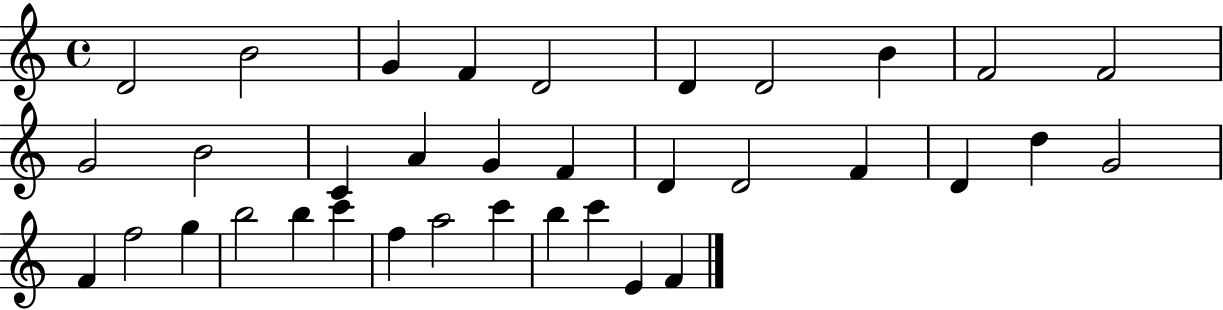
D4/h B4/h G4/q F4/q D4/h D4/q D4/h B4/q F4/h F4/h G4/h B4/h C4/q A4/q G4/q F4/q D4/q D4/h F4/q D4/q D5/q G4/h F4/q F5/h G5/q B5/h B5/q C6/q F5/q A5/h C6/q B5/q C6/q E4/q F4/q